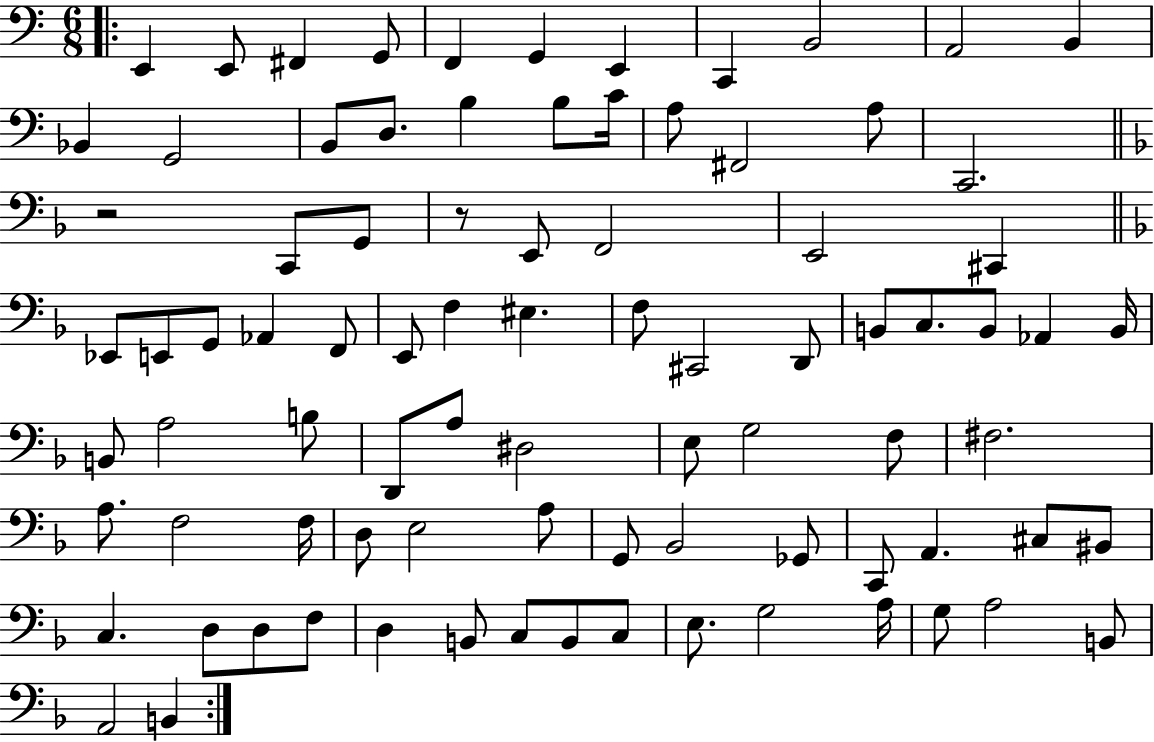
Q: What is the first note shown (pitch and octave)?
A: E2